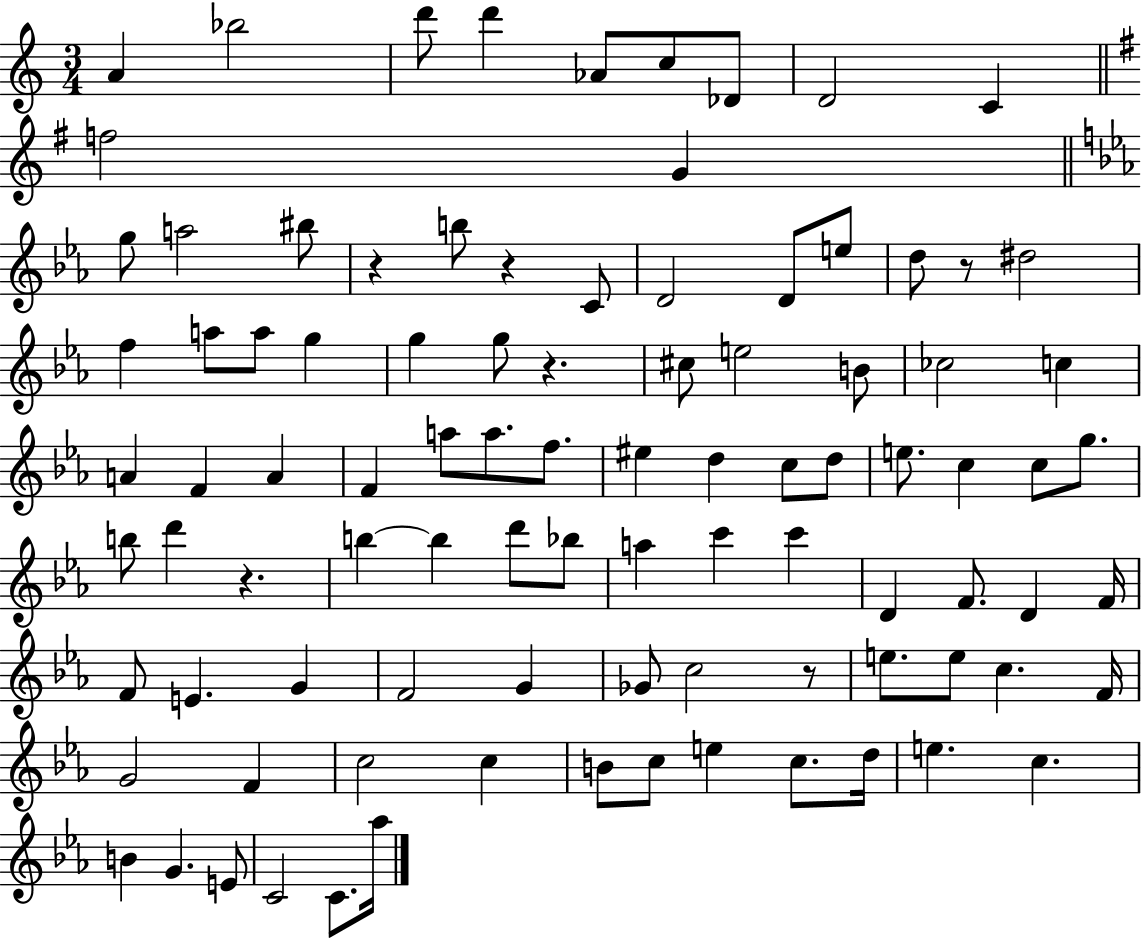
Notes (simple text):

A4/q Bb5/h D6/e D6/q Ab4/e C5/e Db4/e D4/h C4/q F5/h G4/q G5/e A5/h B#5/e R/q B5/e R/q C4/e D4/h D4/e E5/e D5/e R/e D#5/h F5/q A5/e A5/e G5/q G5/q G5/e R/q. C#5/e E5/h B4/e Cb5/h C5/q A4/q F4/q A4/q F4/q A5/e A5/e. F5/e. E#5/q D5/q C5/e D5/e E5/e. C5/q C5/e G5/e. B5/e D6/q R/q. B5/q B5/q D6/e Bb5/e A5/q C6/q C6/q D4/q F4/e. D4/q F4/s F4/e E4/q. G4/q F4/h G4/q Gb4/e C5/h R/e E5/e. E5/e C5/q. F4/s G4/h F4/q C5/h C5/q B4/e C5/e E5/q C5/e. D5/s E5/q. C5/q. B4/q G4/q. E4/e C4/h C4/e. Ab5/s